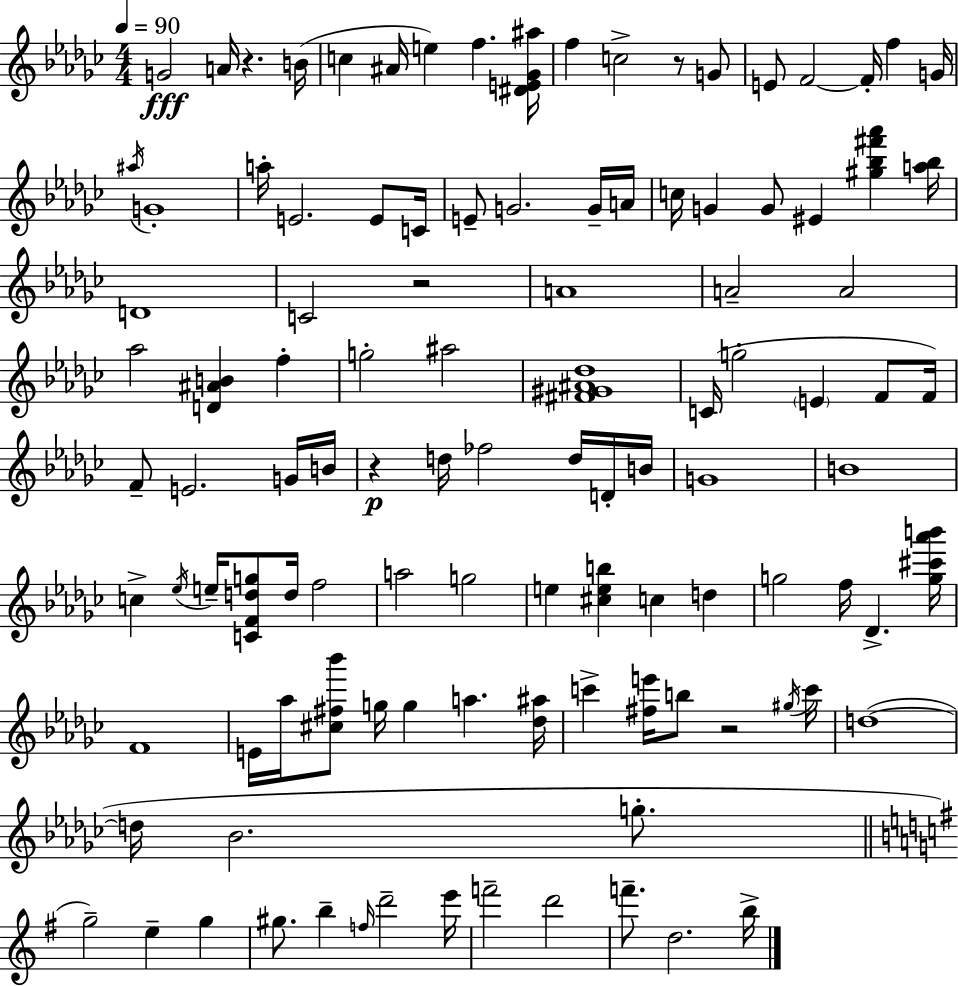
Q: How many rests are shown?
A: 5